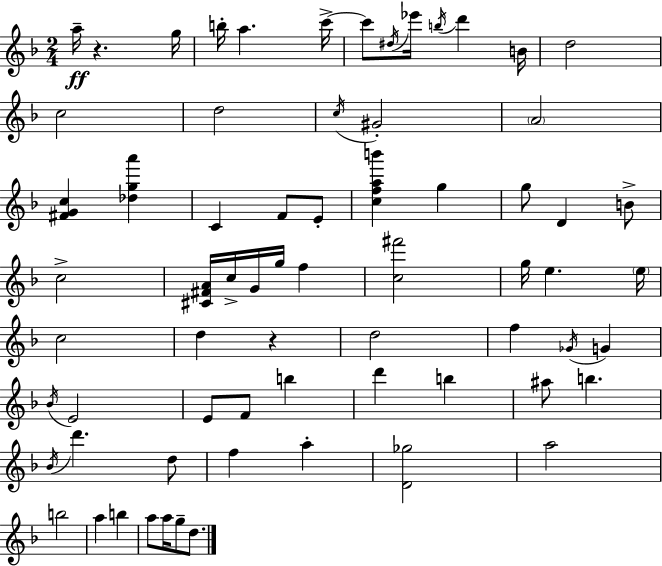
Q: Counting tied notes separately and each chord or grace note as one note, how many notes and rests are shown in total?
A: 68